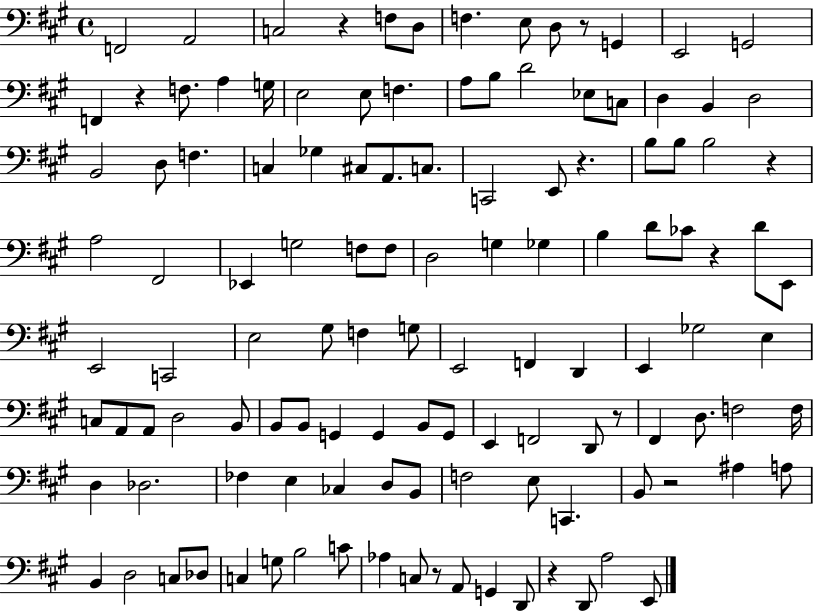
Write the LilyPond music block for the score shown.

{
  \clef bass
  \time 4/4
  \defaultTimeSignature
  \key a \major
  f,2 a,2 | c2 r4 f8 d8 | f4. e8 d8 r8 g,4 | e,2 g,2 | \break f,4 r4 f8. a4 g16 | e2 e8 f4. | a8 b8 d'2 ees8 c8 | d4 b,4 d2 | \break b,2 d8 f4. | c4 ges4 cis8 a,8. c8. | c,2 e,8 r4. | b8 b8 b2 r4 | \break a2 fis,2 | ees,4 g2 f8 f8 | d2 g4 ges4 | b4 d'8 ces'8 r4 d'8 e,8 | \break e,2 c,2 | e2 gis8 f4 g8 | e,2 f,4 d,4 | e,4 ges2 e4 | \break c8 a,8 a,8 d2 b,8 | b,8 b,8 g,4 g,4 b,8 g,8 | e,4 f,2 d,8 r8 | fis,4 d8. f2 f16 | \break d4 des2. | fes4 e4 ces4 d8 b,8 | f2 e8 c,4. | b,8 r2 ais4 a8 | \break b,4 d2 c8 des8 | c4 g8 b2 c'8 | aes4 c8 r8 a,8 g,4 d,8 | r4 d,8 a2 e,8 | \break \bar "|."
}